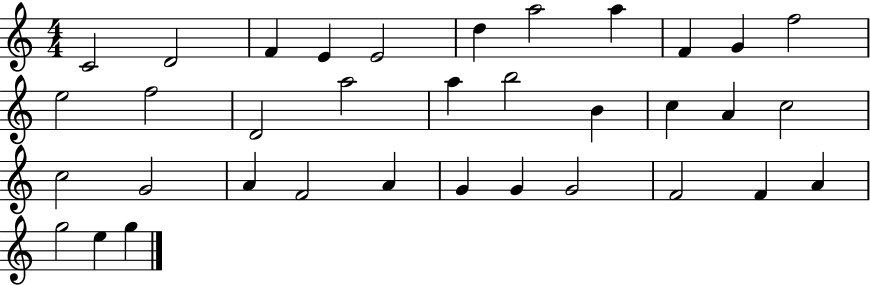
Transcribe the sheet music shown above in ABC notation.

X:1
T:
M:4/4
L:1/8
K:C
C4 D4 | F2 E2 E4 | d2 a4 a2 | F2 G2 f4 |
e4 f4 | D4 a4 | a2 b4 B2 | c2 A2 c4 |
c4 G4 | A2 F4 A2 | G2 G2 G4 | F4 F2 A2 |
g4 e2 g2 |]